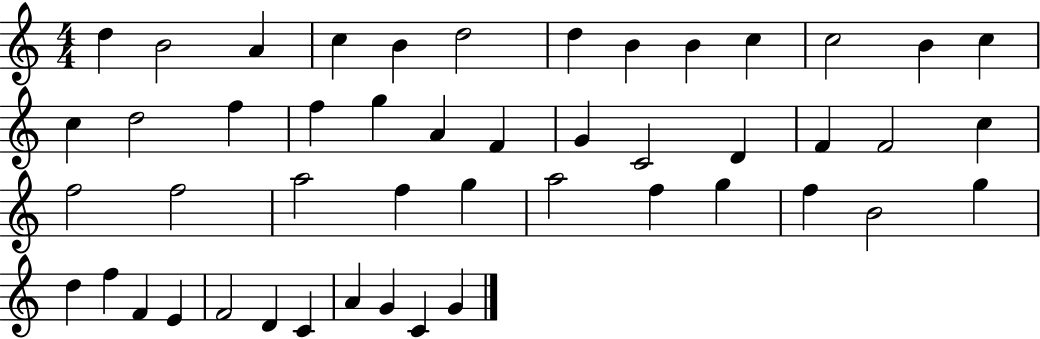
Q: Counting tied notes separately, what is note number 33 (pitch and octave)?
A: F5